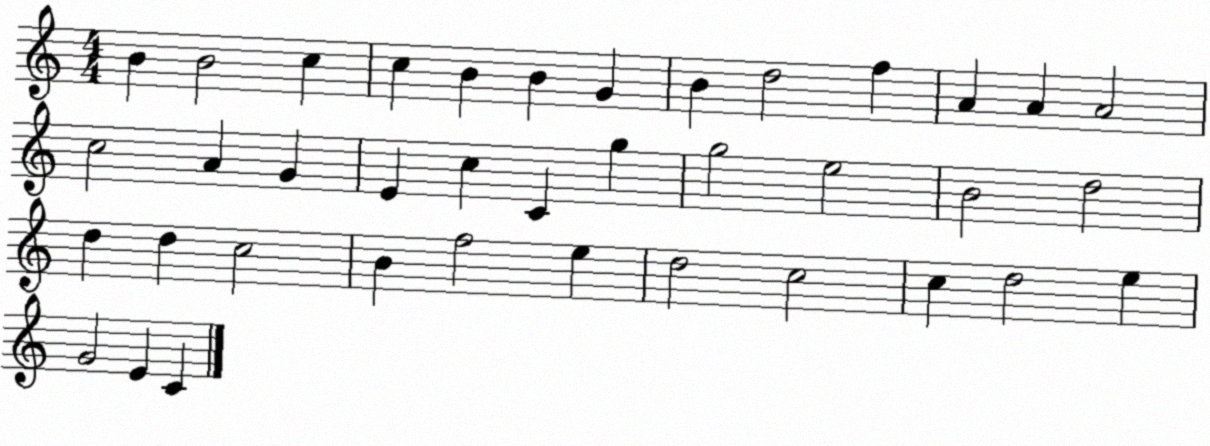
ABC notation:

X:1
T:
M:4/4
L:1/8
K:C
B2 B4 c2 | c2 B2 B2 G2 | B2 d4 f2 | A2 A2 A4 |
c4 A2 G2 | E2 c2 C2 g2 | g4 e4 | B4 d4 |
d2 d2 c4 | B2 f4 e2 | d4 c4 | c2 d4 e2 |
G4 E2 C2 |]